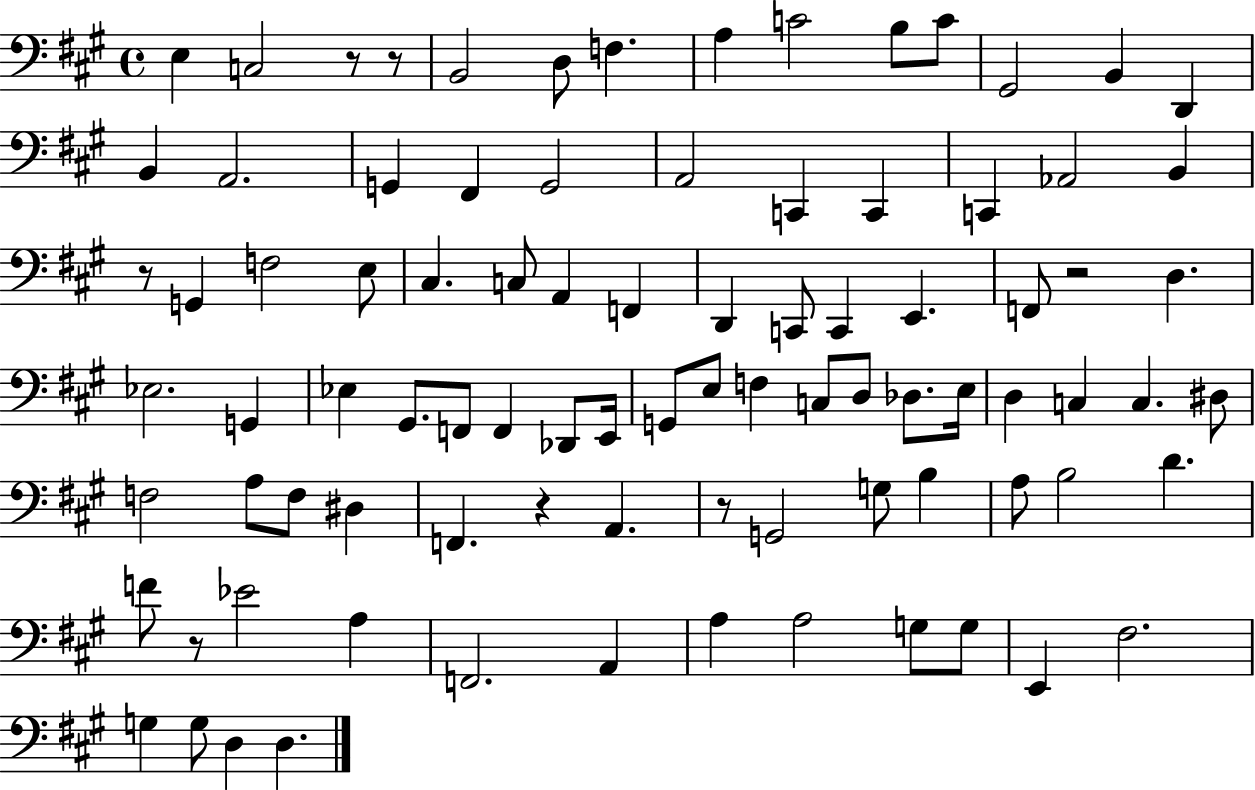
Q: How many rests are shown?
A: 7